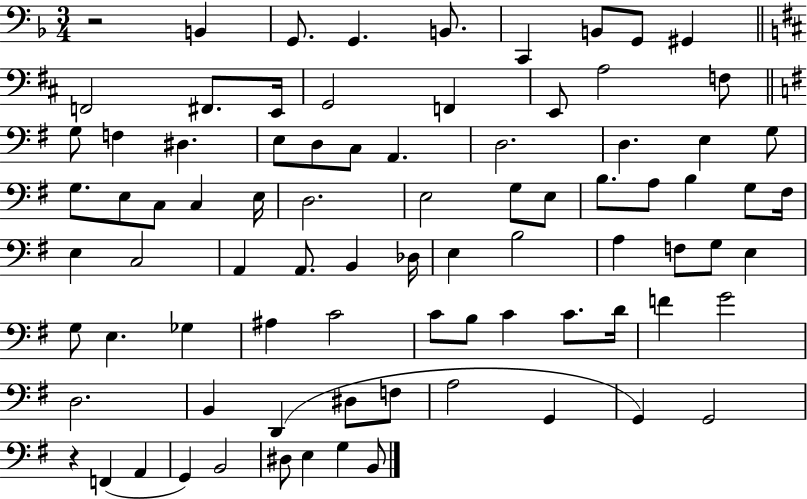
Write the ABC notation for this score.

X:1
T:
M:3/4
L:1/8
K:F clef=bass
z4 =B,,2 | G,,3/2 G,,3 =B,,3/2 | C,,2 =B,, G,, ^G,,2 ||
K:Bm clef=bass
=F,,4 ^F,,3/2 E,,/2 | G,,4 =F,,2 | E,, A,4 =F, ||
K:G clef=bass
G, =F,2 ^D,3 | E, D, C, A,,3 | D,6 | D,3 E,2 G, |
G,3/2 E, C, C,2 E,/2 | D,6 | E,4 G, E, | B,3/2 A, B,2 G, F,/2 |
E,2 C,4 | A,,2 A,,3/2 B,,2 _D,/2 | E,2 B,4 | A,2 =F, G, E,2 |
G, E,3 _G,2 | ^A,2 C4 | C B, C2 C3/2 D/2 | =F2 G4 |
D,6 | B,,2 (D,,2 ^D, =F, | A,4 G,,2 | G,,2) G,,4 |
z2 (=F,,2 A,,2 | G,,2) B,,4 | ^D, E,2 G,2 B,, |]